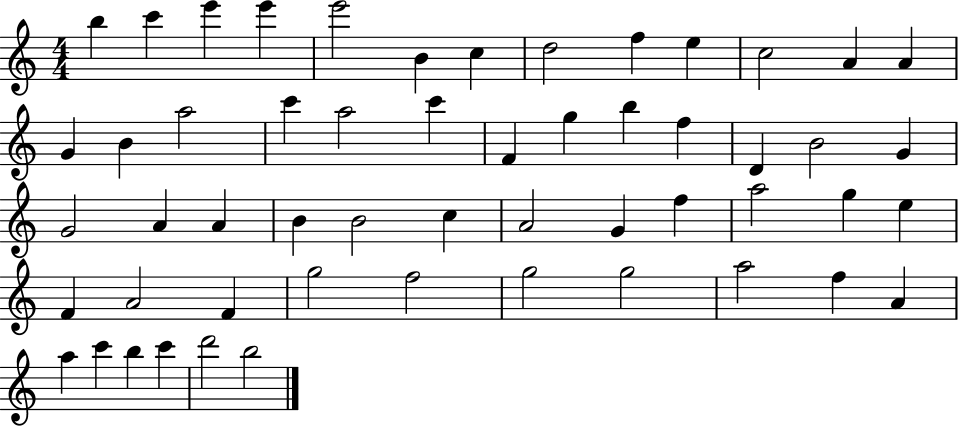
B5/q C6/q E6/q E6/q E6/h B4/q C5/q D5/h F5/q E5/q C5/h A4/q A4/q G4/q B4/q A5/h C6/q A5/h C6/q F4/q G5/q B5/q F5/q D4/q B4/h G4/q G4/h A4/q A4/q B4/q B4/h C5/q A4/h G4/q F5/q A5/h G5/q E5/q F4/q A4/h F4/q G5/h F5/h G5/h G5/h A5/h F5/q A4/q A5/q C6/q B5/q C6/q D6/h B5/h